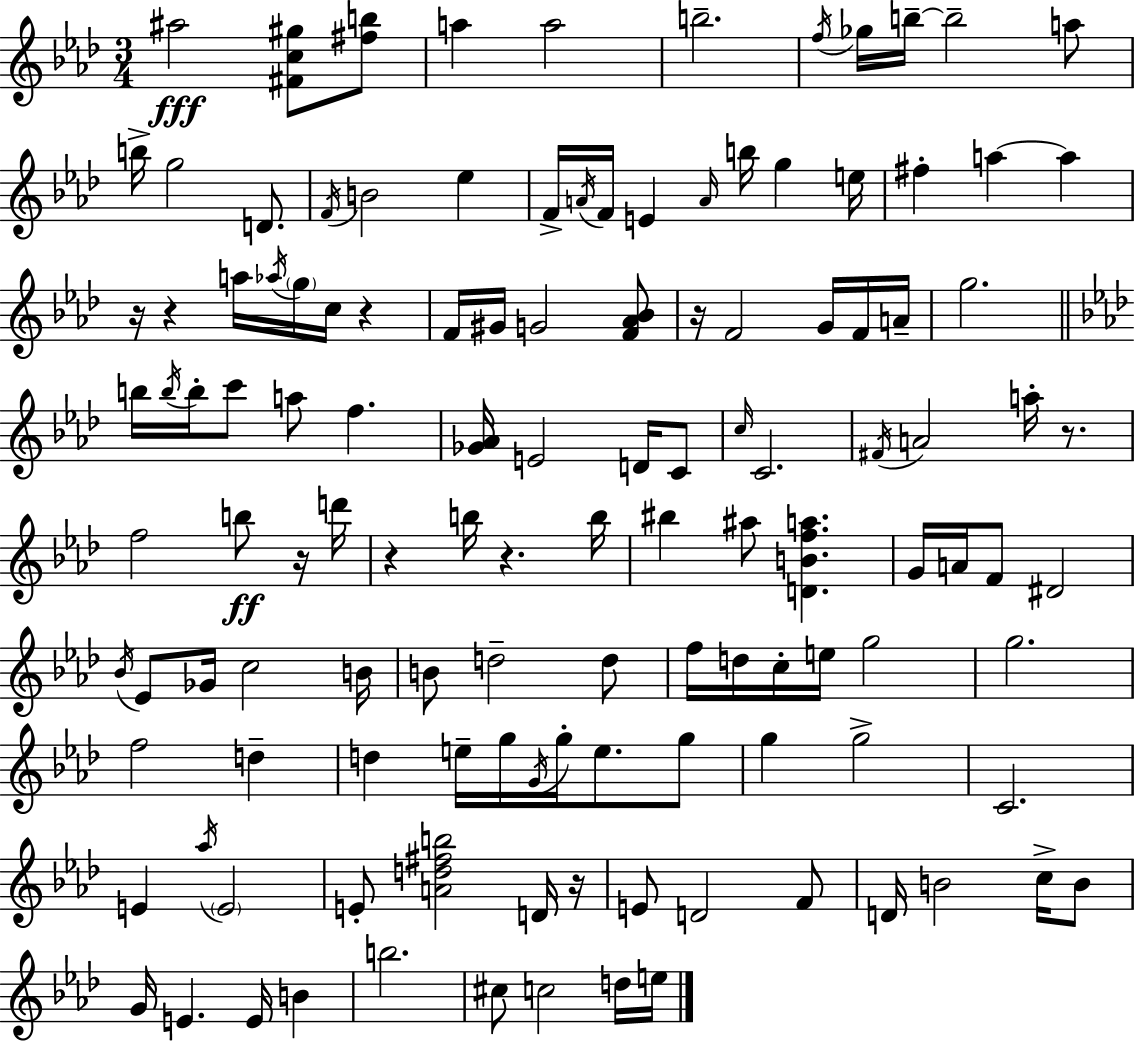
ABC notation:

X:1
T:
M:3/4
L:1/8
K:Fm
!fff!^a4 [^Fc^g] [^f=b] | =a2 =a4 | !tenuto!=b6 | {/f/2} _g/2 !tenuto!=b/2- !tenuto!=b4 =a |
!accent!=b/2 g4 =D3/2 | {/F/2} =B4 e2 | !accent!F/2 {/=A/2} F/2 =E2 {=A/2} =b/2 g2 =e/2 | .^f2 =a2- =a2 |
z/2 z2 =a/2 {/_a/2} g/2 c/2 z2 | F/2 ^G/2 =G4 [FAB] | z/2 F4 G/2 F/2 !tenuto!=A/2 | g6 ||
K:Fm
=b/2 {/=b/2} .=b/2 c' =a f3 | [_GA]/2 =E4 =D/2 C | {c/2} C6 | {/^F/2} =A4 .=a/2 z3/2 |
f4 !ff!=b z/2 =d'/2 | z2 =b/2 z3 =b/2 | ^b2 ^a [=D=Bf=a]3 | G/2 =A/2 F ^D4 |
{/B/2} E _G/2 c4 =B/2 | =B !tenuto!=d4 =d | f/2 =d/2 .c/2 =e/2 g4 | g6 |
f4 !tenuto!=d2 | =d2 !tenuto!=e/2 g/2 {/G/2} .g/2 =e3/2 g | g2 !accent!g4 | C6 |
=E2 {/a/2} =E4 | .=E [=A=d^f=b]4 =D/2 z/2 | =E =D4 F | =D/2 =B4 !accent!c/2 =B |
G/2 =E3 =E/2 =B2 | =b6 | ^c =c4 =d/2 =e/2 |]